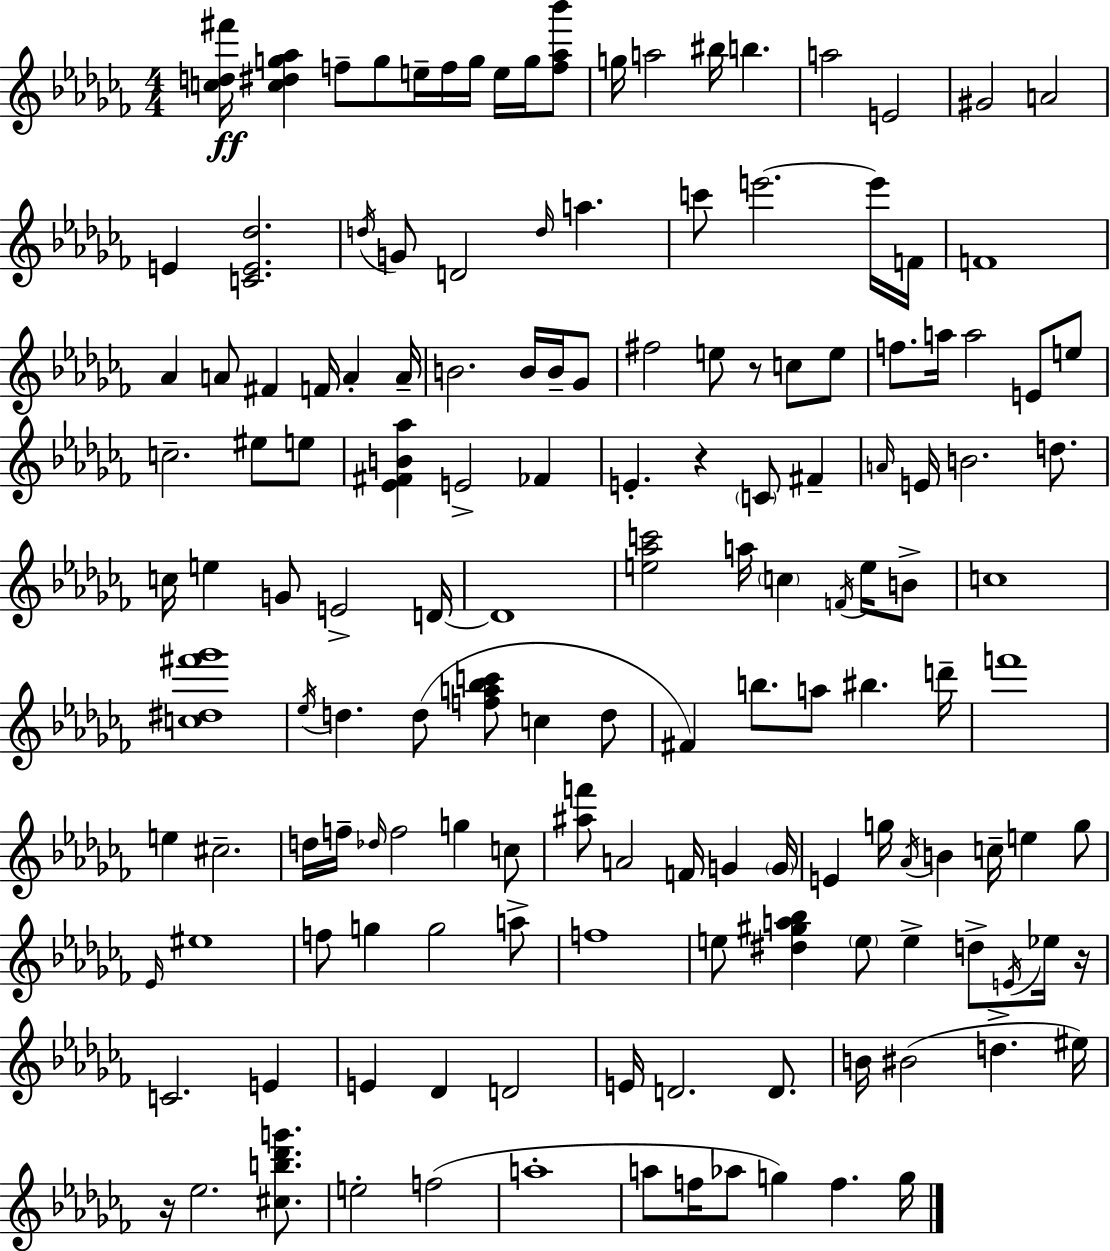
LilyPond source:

{
  \clef treble
  \numericTimeSignature
  \time 4/4
  \key aes \minor
  <c'' d'' fis'''>16\ff <c'' dis'' g'' aes''>4 f''8-- g''8 e''16-- f''16 g''16 e''16 g''16 <f'' aes'' bes'''>8 | g''16 a''2 bis''16 b''4. | a''2 e'2 | gis'2 a'2 | \break e'4 <c' e' des''>2. | \acciaccatura { d''16 } g'8 d'2 \grace { d''16 } a''4. | c'''8 e'''2.~ e'''16 f'16 | f'1 | \break aes'4 a'8 fis'4 f'16 a'4-. a'16-- | b'2. b'16 b'16-- ges'8 | fis''2 e''8 r8 c''8 e''8 | f''8. a''16 a''2 e'8 e''8 | \break c''2.-- eis''8 e''8 | <ees' fis' b' aes''>4 e'2-> fes'4 | e'4.-. r4 \parenthesize c'8 fis'4-- | \grace { a'16 } e'16 b'2. d''8. | \break c''16 e''4 g'8 e'2-> d'16~ | d'1 | <e'' aes'' c'''>2 a''16 \parenthesize c''4 \acciaccatura { f'16 } e''16 b'8-> | c''1 | \break <c'' dis'' fis''' ges'''>1 | \acciaccatura { ees''16 } d''4. d''8( <f'' a'' bes'' c'''>8 c''4 d''8 | fis'4) b''8. a''8 bis''4. d'''16-- | f'''1 | \break e''4 cis''2.-- | d''16 f''16-- \grace { des''16 } f''2 g''4 c''8 | <ais'' f'''>8 a'2 f'16 g'4 \parenthesize g'16 | e'4 g''16 \acciaccatura { aes'16 } b'4 c''16-- e''4 g''8 | \break \grace { ees'16 } eis''1 | f''8 g''4 g''2 a''8-> | f''1 | e''8 <dis'' gis'' a'' bes''>4 \parenthesize e''8 e''4-> d''8-> \acciaccatura { e'16 } ees''16 r16 | \break c'2. e'4 | e'4 des'4 d'2 | e'16 d'2. d'8. | b'16 bis'2( d''4.-> eis''16) | \break r16 ees''2. <cis'' b'' des''' g'''>8. | e''2-. f''2( | a''1-. | a''8 f''16 aes''8 g''4) f''4. g''16 | \break \bar "|."
}